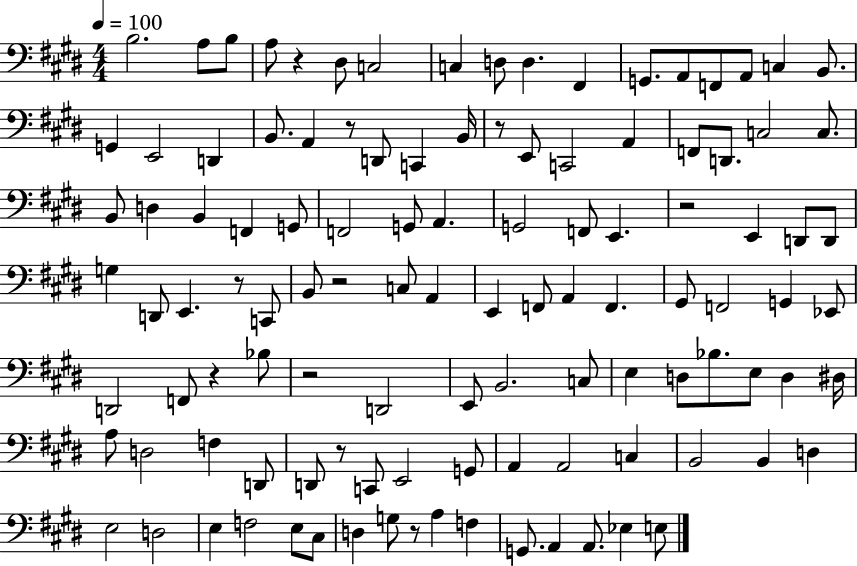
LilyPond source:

{
  \clef bass
  \numericTimeSignature
  \time 4/4
  \key e \major
  \tempo 4 = 100
  b2. a8 b8 | a8 r4 dis8 c2 | c4 d8 d4. fis,4 | g,8. a,8 f,8 a,8 c4 b,8. | \break g,4 e,2 d,4 | b,8. a,4 r8 d,8 c,4 b,16 | r8 e,8 c,2 a,4 | f,8 d,8. c2 c8. | \break b,8 d4 b,4 f,4 g,8 | f,2 g,8 a,4. | g,2 f,8 e,4. | r2 e,4 d,8 d,8 | \break g4 d,8 e,4. r8 c,8 | b,8 r2 c8 a,4 | e,4 f,8 a,4 f,4. | gis,8 f,2 g,4 ees,8 | \break d,2 f,8 r4 bes8 | r2 d,2 | e,8 b,2. c8 | e4 d8 bes8. e8 d4 dis16 | \break a8 d2 f4 d,8 | d,8 r8 c,8 e,2 g,8 | a,4 a,2 c4 | b,2 b,4 d4 | \break e2 d2 | e4 f2 e8 cis8 | d4 g8 r8 a4 f4 | g,8. a,4 a,8. ees4 e8 | \break \bar "|."
}